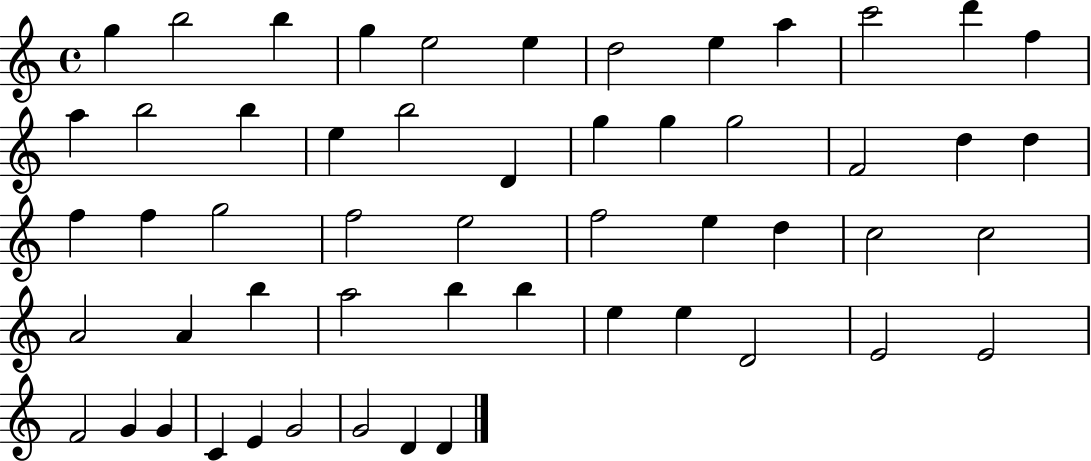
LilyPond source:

{
  \clef treble
  \time 4/4
  \defaultTimeSignature
  \key c \major
  g''4 b''2 b''4 | g''4 e''2 e''4 | d''2 e''4 a''4 | c'''2 d'''4 f''4 | \break a''4 b''2 b''4 | e''4 b''2 d'4 | g''4 g''4 g''2 | f'2 d''4 d''4 | \break f''4 f''4 g''2 | f''2 e''2 | f''2 e''4 d''4 | c''2 c''2 | \break a'2 a'4 b''4 | a''2 b''4 b''4 | e''4 e''4 d'2 | e'2 e'2 | \break f'2 g'4 g'4 | c'4 e'4 g'2 | g'2 d'4 d'4 | \bar "|."
}